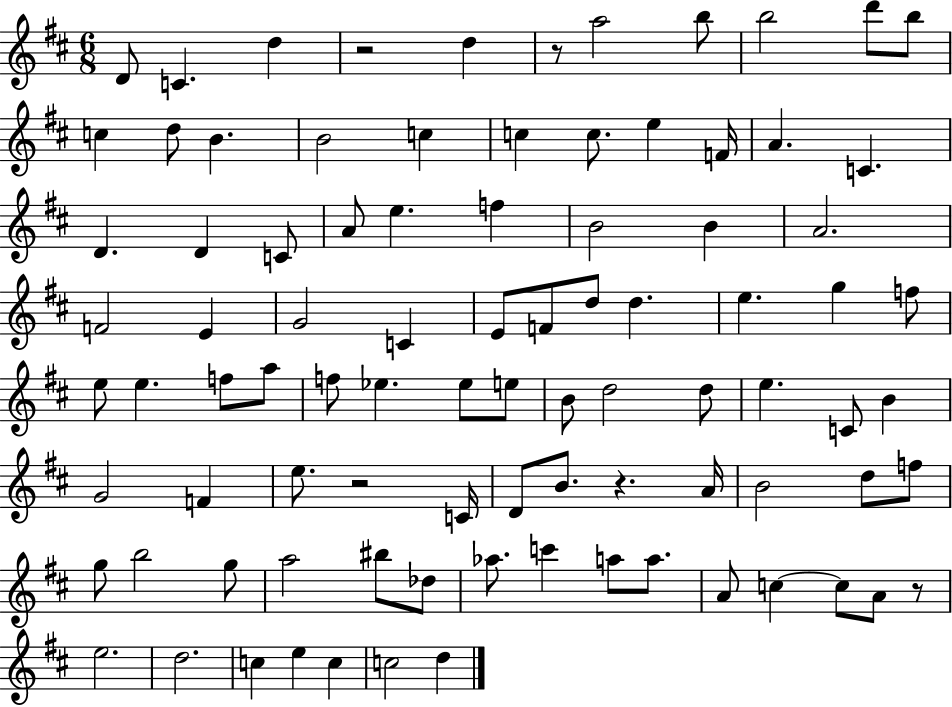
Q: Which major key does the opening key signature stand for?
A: D major